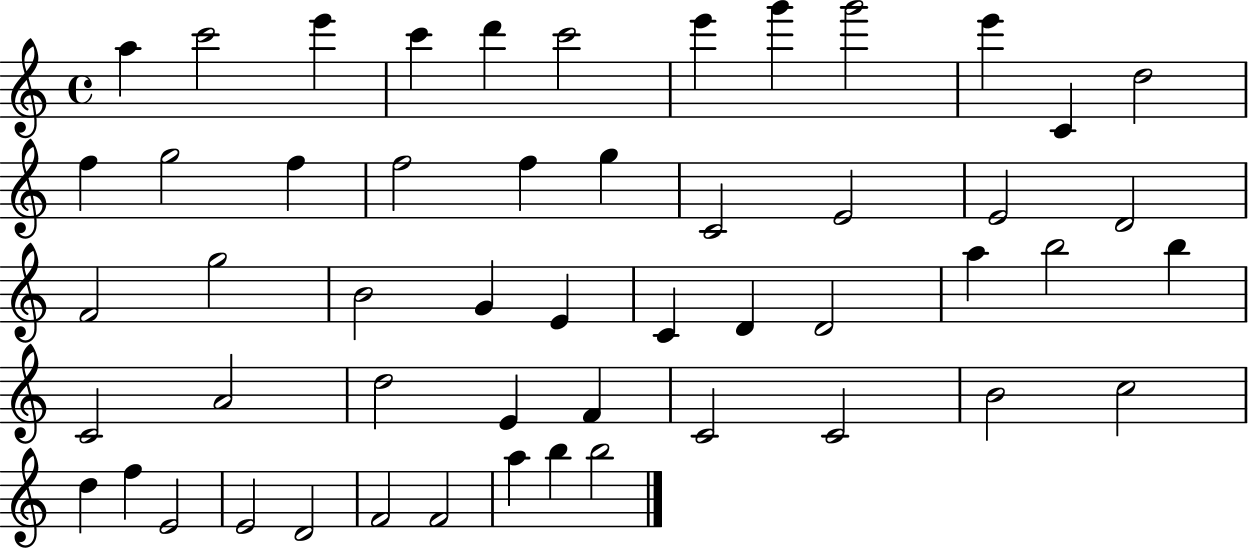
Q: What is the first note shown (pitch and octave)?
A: A5